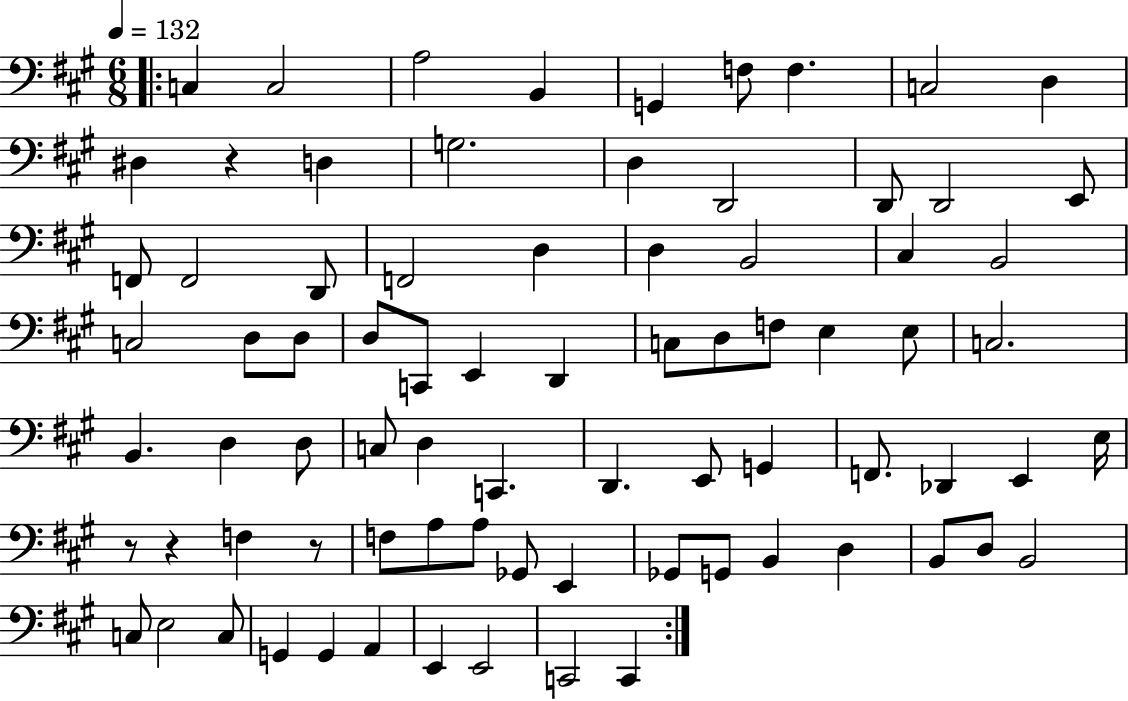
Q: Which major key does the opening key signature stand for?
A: A major